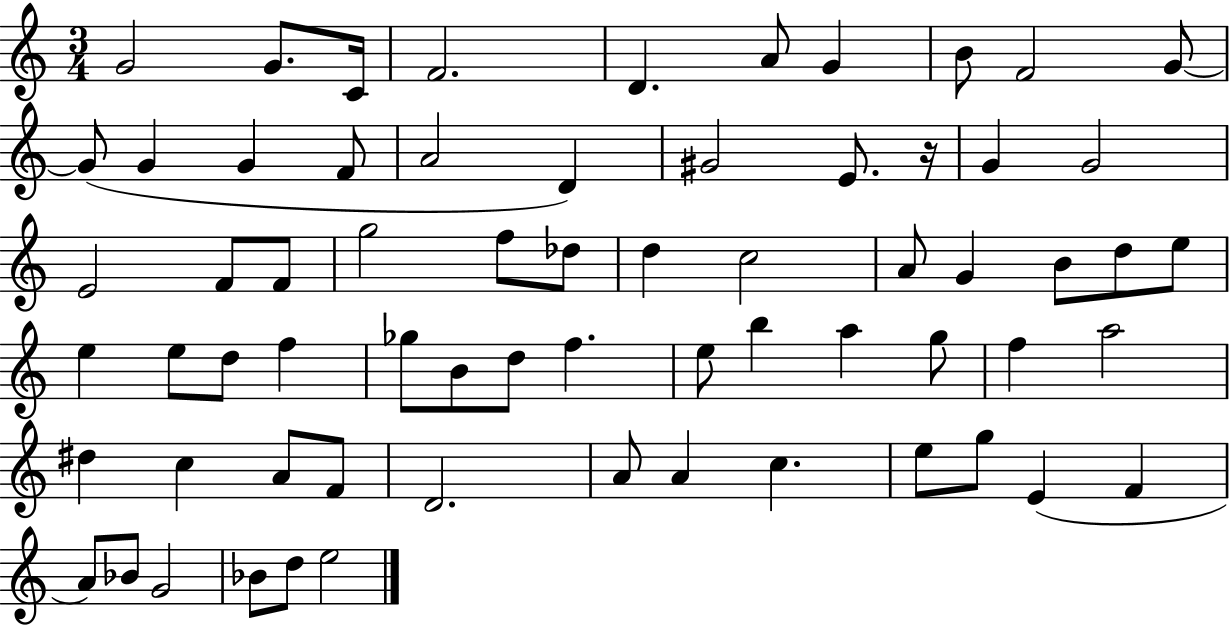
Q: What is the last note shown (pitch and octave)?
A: E5